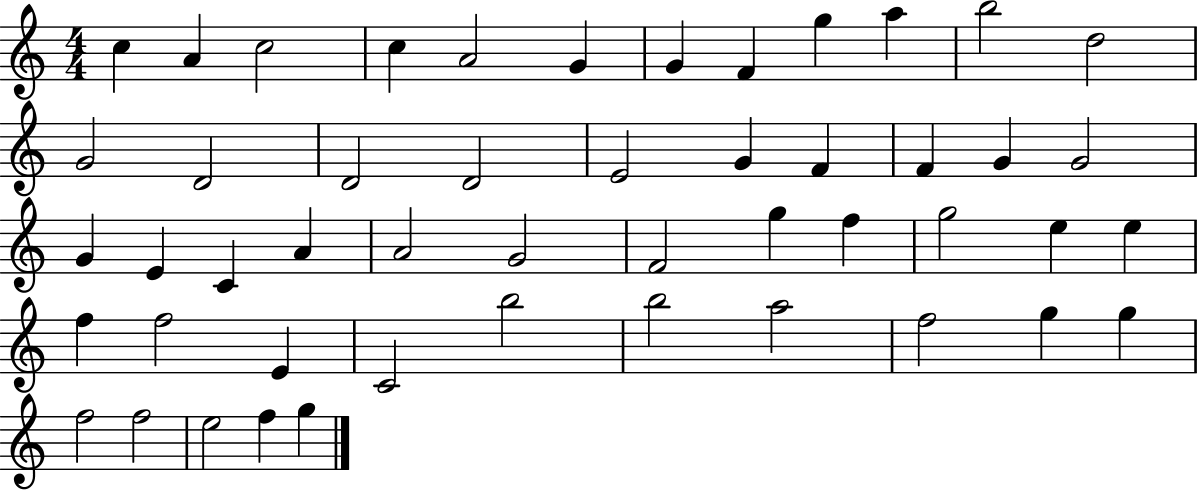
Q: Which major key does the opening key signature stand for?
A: C major